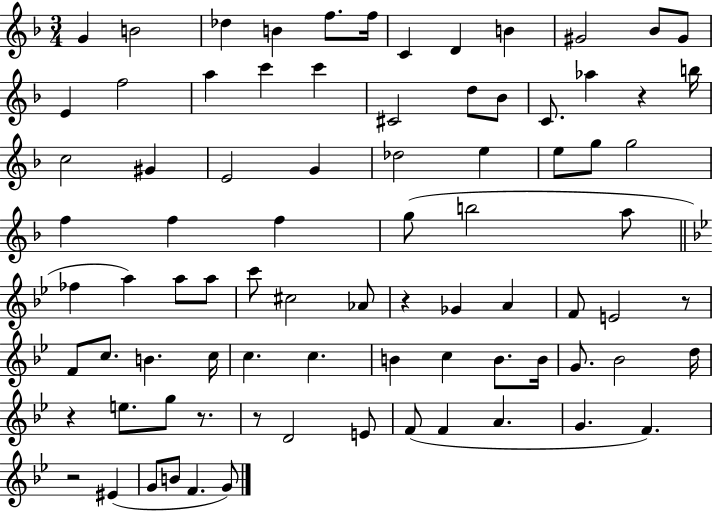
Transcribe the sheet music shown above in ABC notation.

X:1
T:
M:3/4
L:1/8
K:F
G2 =B4 | _d2 =B2 f3/2 f/2 | C2 D2 =B2 | ^G4 B ^G |
E2 f4 | a2 c'2 c'2 | ^C4 d B | C3/2 _a2 z2 =b/2 |
c4 ^G2 | E4 G2 | _d4 e2 | e g g4 |
f2 f2 f2 | (g =b4 a ||
K:Bb
_f2 a2) a a | c' ^c4 _A | z2 _G2 A2 | F =E4 z |
F c3/2 =B3 c/2 | c3 c3 | =B2 c2 =B3/2 =B/2 | G3/2 B4 d/2 |
z2 =e3/2 g z3/2 | z D4 =E | (F F2 A3 | G3 F3) |
z4 (^E2 | G =B F3 G) |]